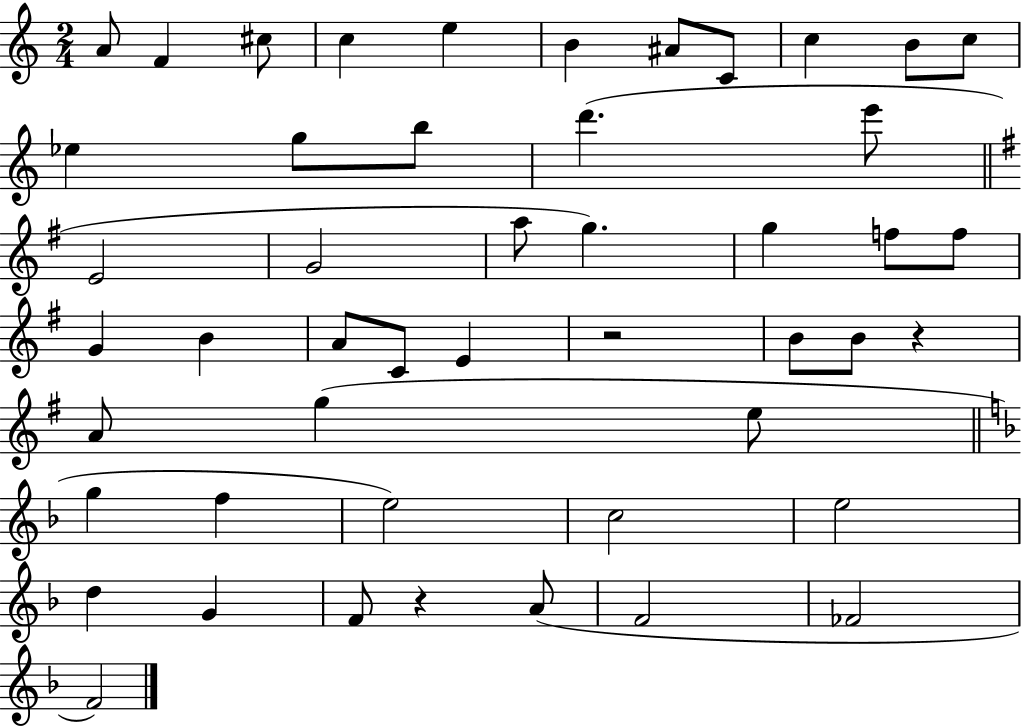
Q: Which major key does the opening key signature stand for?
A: C major